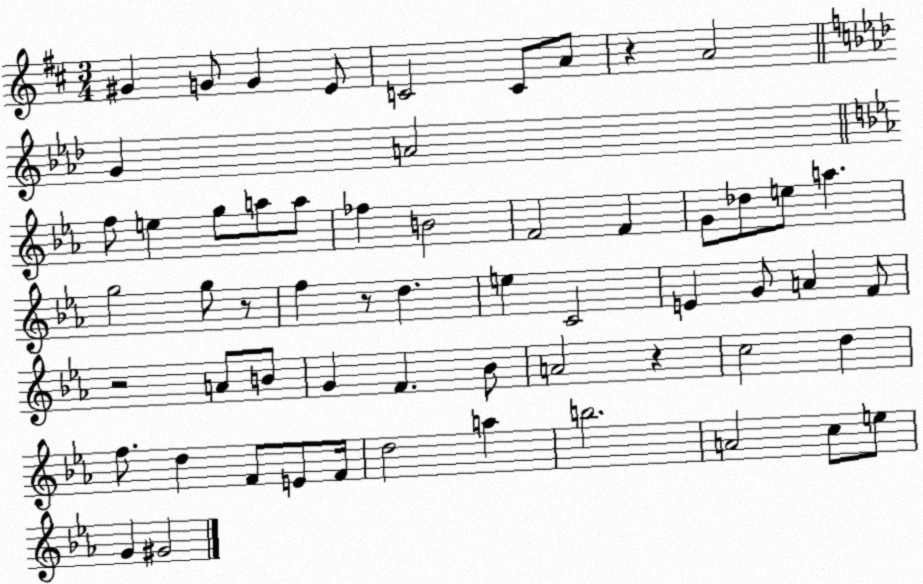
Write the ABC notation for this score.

X:1
T:
M:3/4
L:1/8
K:D
^G2 =G =G2 E | =C4 =C A | z2 A4 ||
K:Ab
G2 =A4 ||
K:Eb
f =e2 g =a =a | _f2 =B4 | F4 F2 | G _d =e =a3 |
g4 g z | f2 z d3 | =e2 C4 | =E2 G =A2 F |
z4 =A =B | G2 F3 B | =A4 z2 | c4 d2 |
f3/2 d2 F =E F/2 | d4 =a2 | =b6 | =A4 c =e |
G2 ^G4 |]